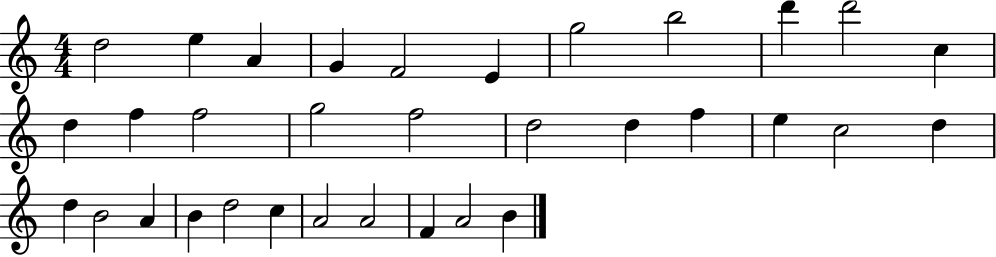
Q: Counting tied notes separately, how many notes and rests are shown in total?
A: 33